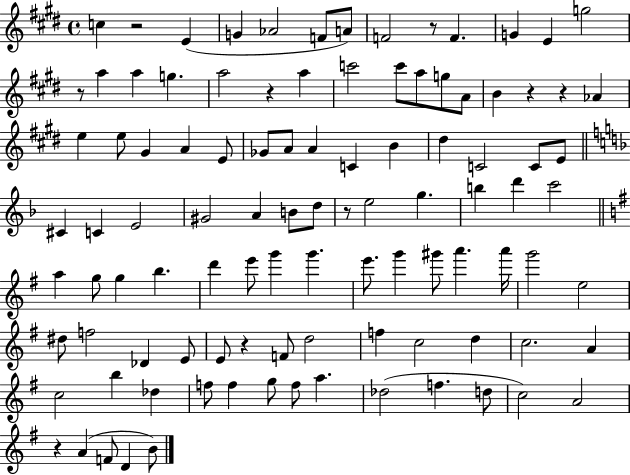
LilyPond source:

{
  \clef treble
  \time 4/4
  \defaultTimeSignature
  \key e \major
  c''4 r2 e'4( | g'4 aes'2 f'8 a'8) | f'2 r8 f'4. | g'4 e'4 g''2 | \break r8 a''4 a''4 g''4. | a''2 r4 a''4 | c'''2 c'''8 a''8 g''8 a'8 | b'4 r4 r4 aes'4 | \break e''4 e''8 gis'4 a'4 e'8 | ges'8 a'8 a'4 c'4 b'4 | dis''4 c'2 c'8 e'8 | \bar "||" \break \key d \minor cis'4 c'4 e'2 | gis'2 a'4 b'8 d''8 | r8 e''2 g''4. | b''4 d'''4 c'''2 | \break \bar "||" \break \key e \minor a''4 g''8 g''4 b''4. | d'''4 e'''8 g'''4 g'''4. | e'''8. g'''4 gis'''8 a'''4. a'''16 | g'''2 e''2 | \break dis''8 f''2 des'4 e'8 | e'8 r4 f'8 d''2 | f''4 c''2 d''4 | c''2. a'4 | \break c''2 b''4 des''4 | f''8 f''4 g''8 f''8 a''4. | des''2( f''4. d''8 | c''2) a'2 | \break r4 a'4( f'8 d'4 b'8) | \bar "|."
}